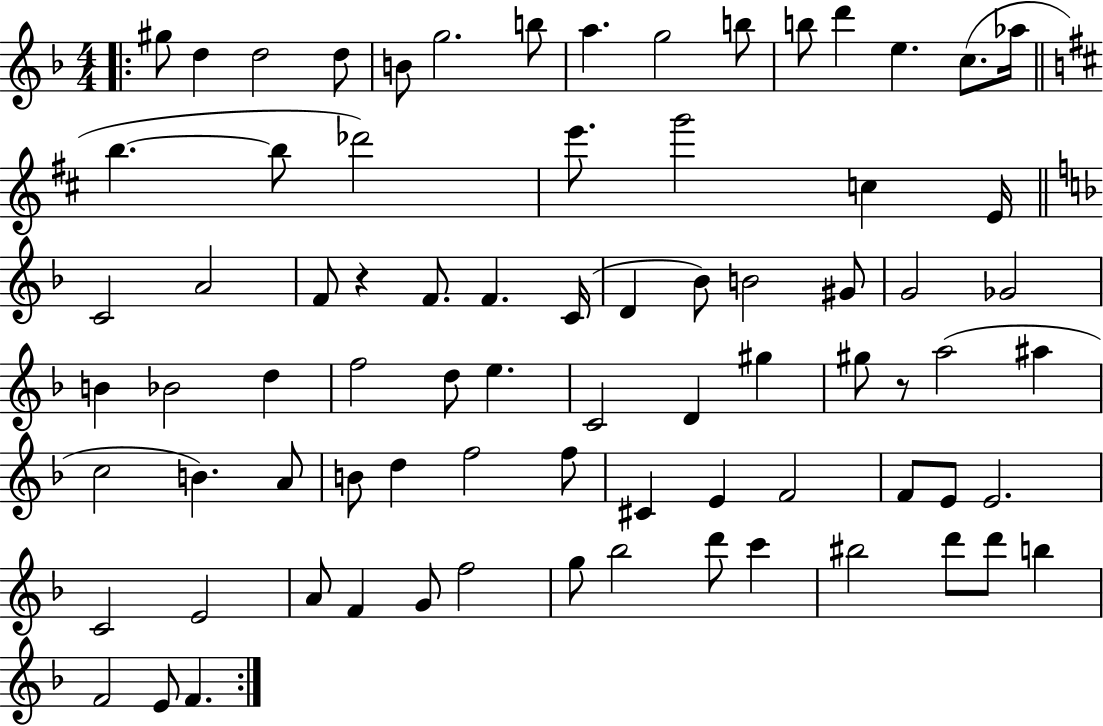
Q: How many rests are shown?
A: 2